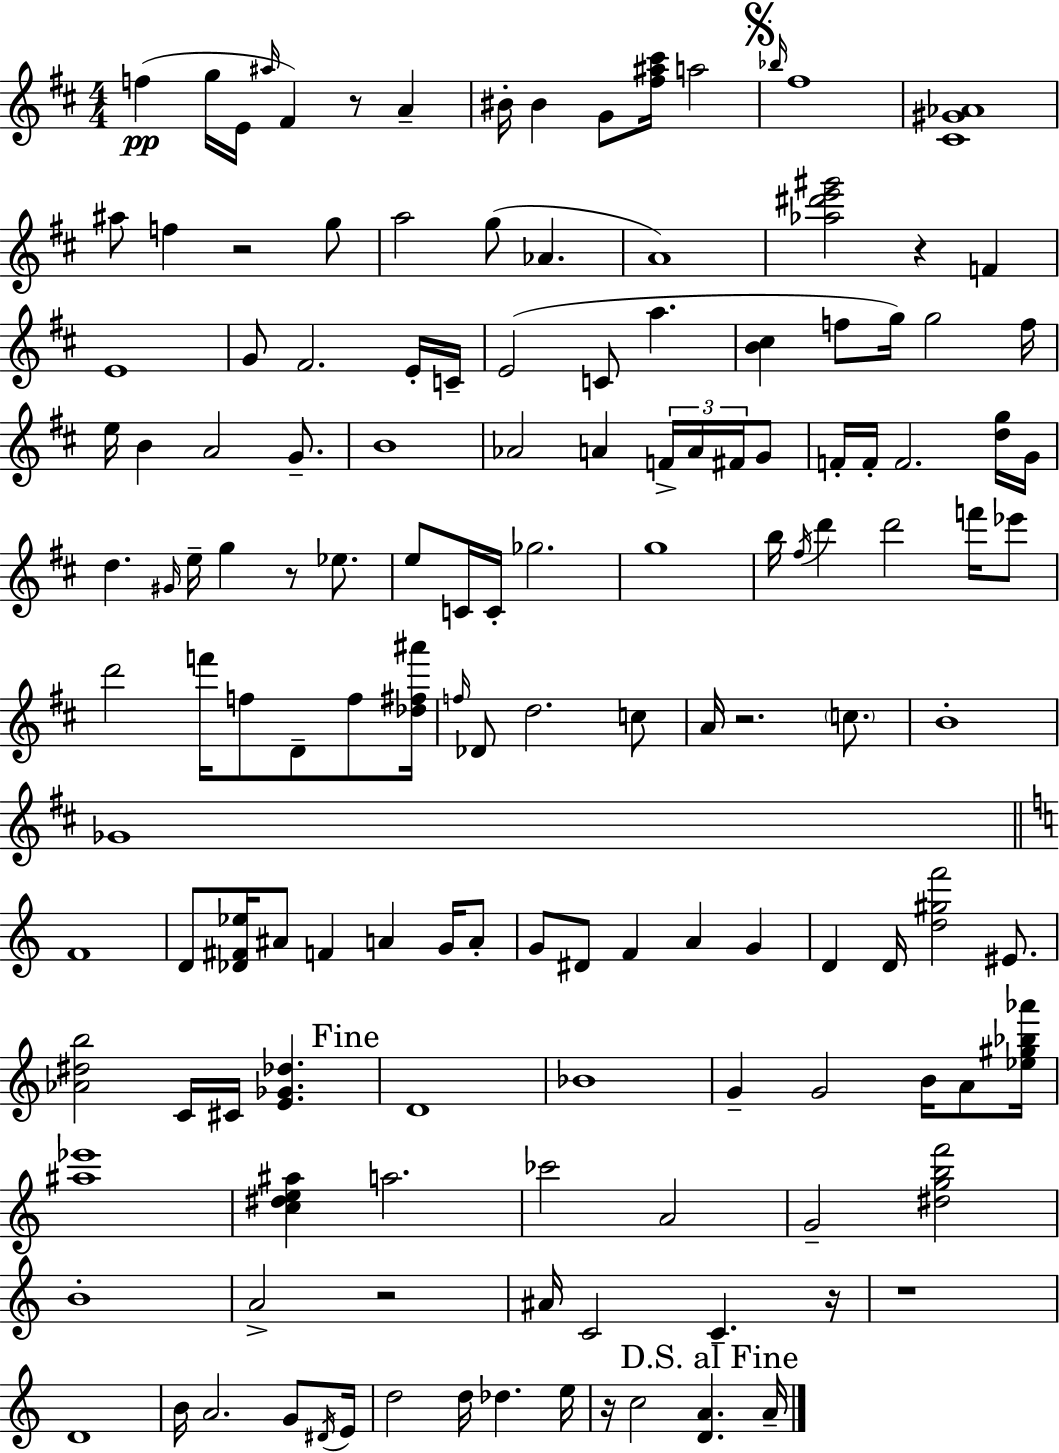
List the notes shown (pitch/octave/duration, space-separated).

F5/q G5/s E4/s {A#5/s} F#4/q R/e A4/q B#4/s B#4/q G4/e [F#5,A#5,C#6]/s A5/h {Bb5/s} F#5/w [C#4,G#4,Ab4]/w A#5/e F5/q R/h G5/e A5/h G5/e Ab4/q. A4/w [Ab5,D#6,E6,G#6]/h R/q F4/q E4/w G4/e F#4/h. E4/s C4/s E4/h C4/e A5/q. [B4,C#5]/q F5/e G5/s G5/h F5/s E5/s B4/q A4/h G4/e. B4/w Ab4/h A4/q 3(F4/s A4/s F#4/s) G4/e F4/s F4/s F4/h. [D5,G5]/s G4/s D5/q. {G#4/s} E5/s G5/q R/e Eb5/e. E5/e C4/s C4/s Gb5/h. G5/w B5/s {F#5/s} D6/q D6/h F6/s Eb6/e D6/h F6/s F5/e D4/e F5/e [Db5,F#5,A#6]/s {F5/s} Db4/e D5/h. C5/e A4/s R/h. C5/e. B4/w Gb4/w F4/w D4/e [Db4,F#4,Eb5]/s A#4/e F4/q A4/q G4/s A4/e G4/e D#4/e F4/q A4/q G4/q D4/q D4/s [D5,G#5,F6]/h E#4/e. [Ab4,D#5,B5]/h C4/s C#4/s [E4,Gb4,Db5]/q. D4/w Bb4/w G4/q G4/h B4/s A4/e [Eb5,G#5,Bb5,Ab6]/s [A#5,Eb6]/w [C5,D#5,E5,A#5]/q A5/h. Cb6/h A4/h G4/h [D#5,G5,B5,F6]/h B4/w A4/h R/h A#4/s C4/h C4/q. R/s R/w D4/w B4/s A4/h. G4/e {D#4/s} E4/s D5/h D5/s Db5/q. E5/s R/s C5/h [D4,A4]/q. A4/s